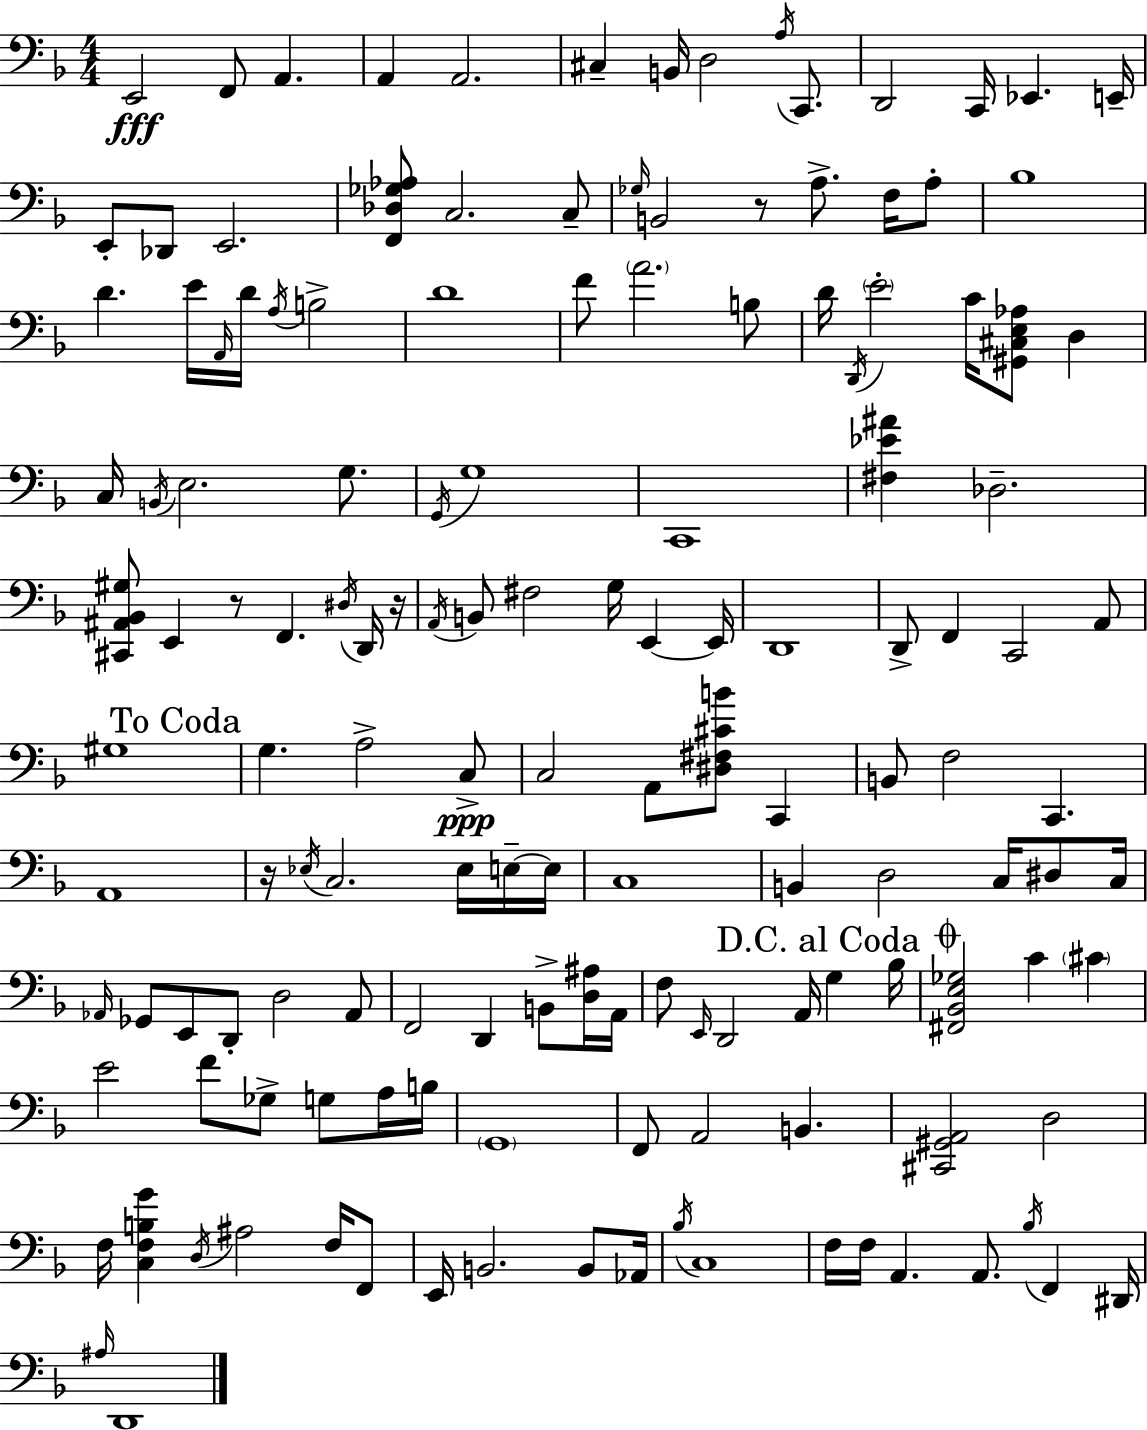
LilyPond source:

{
  \clef bass
  \numericTimeSignature
  \time 4/4
  \key f \major
  e,2\fff f,8 a,4. | a,4 a,2. | cis4-- b,16 d2 \acciaccatura { a16 } c,8. | d,2 c,16 ees,4. e,16-- | \break e,8-. des,8 e,2. | <f, des ges aes>8 c2. c8-- | \grace { ges16 } b,2 r8 a8.-> f16 a8-. | bes1 | \break d'4. e'16 \grace { a,16 } d'16 \acciaccatura { a16 } b2-> | d'1 | f'8 \parenthesize a'2. b8 | d'16 \acciaccatura { d,16 } \parenthesize e'2-. c'16 <gis, cis e aes>8 d4 | \break c16 \acciaccatura { b,16 } e2. g8. | \acciaccatura { g,16 } g1 | c,1 | <fis ees' ais'>4 des2.-- | \break <cis, ais, bes, gis>8 e,4 r8 f,4. \acciaccatura { dis16 } d,16 r16 | \acciaccatura { a,16 } b,8 fis2 g16 e,4~ e,16 | d,1 | d,8-> f,4 c,2 a,8 | \break gis1 | \once \override Score.RehearsalMark.break-visibility = #begin-of-line-invisible \once \override Score.RehearsalMark.self-alignment-X = #RIGHT \mark "To Coda" g4. a2-> c8->\ppp | c2 a,8 <dis fis cis' b'>8 c,4 | b,8 f2 c,4. | \break a,1 | r16 \acciaccatura { ees16 } c2. ees16 e16--~ e16 | c1 | b,4 d2 c16 dis8 c16 | \break \grace { aes,16 } ges,8 e,8 d,8-. d2 aes,8 | f,2 d,4 b,8-> <d ais>16 a,16 | f8 \grace { e,16 } d,2 a,16 g4 bes16 | \once \override Score.RehearsalMark.break-visibility = #begin-of-line-invisible \once \override Score.RehearsalMark.self-alignment-X = #RIGHT \mark "D.C. al Coda" <>^\markup { \musicglyph "scripts.coda" } <fis, bes, e ges>2 c'4 \parenthesize cis'4 | \break e'2 f'8 ges8-> g8 a16 b16 | \parenthesize g,1 | f,8 a,2 b,4. | <cis, gis, a,>2 d2 | \break f16 <c f b g'>4 \acciaccatura { d16 } ais2 f16 f,8 | e,16 b,2. b,8 aes,16 | \acciaccatura { bes16 } c1 | f16 f16 a,4. a,8. \acciaccatura { bes16 } f,4 dis,16 | \break \grace { ais16 } d,1 | \bar "|."
}